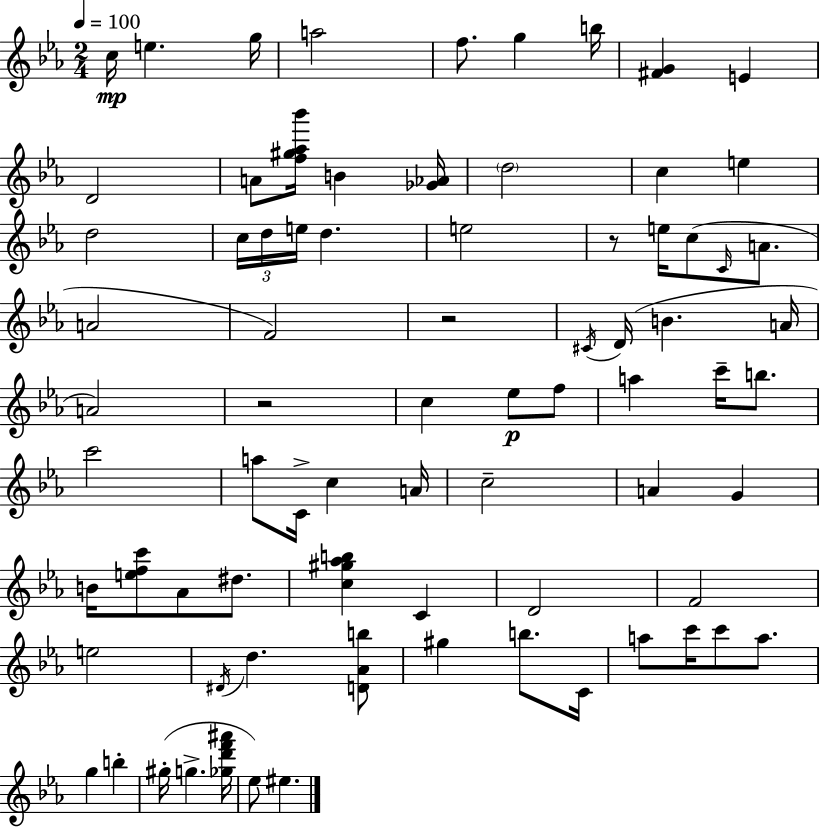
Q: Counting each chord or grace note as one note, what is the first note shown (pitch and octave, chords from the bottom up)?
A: C5